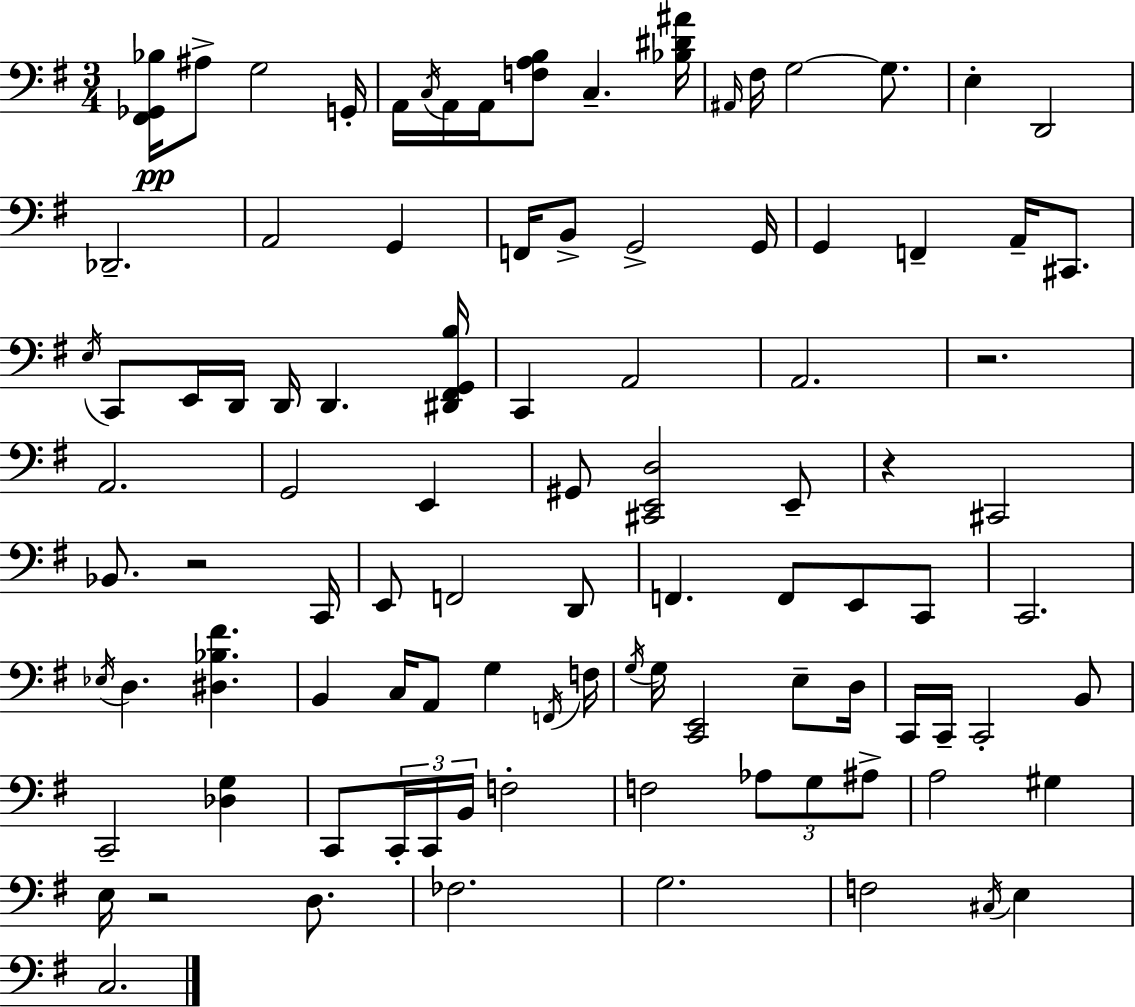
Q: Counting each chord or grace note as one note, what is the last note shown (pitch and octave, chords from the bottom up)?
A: C3